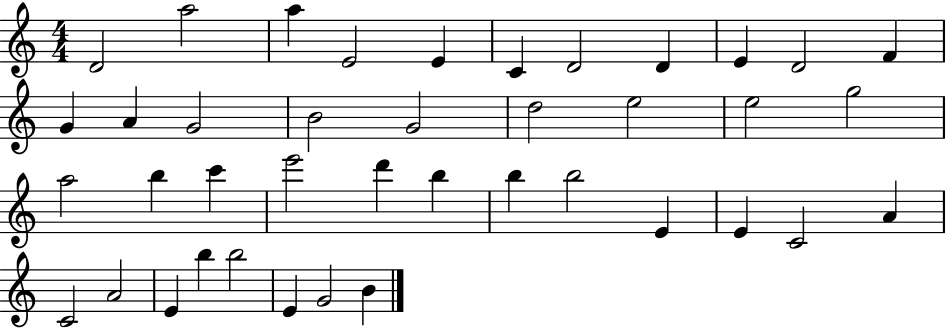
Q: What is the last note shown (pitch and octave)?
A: B4